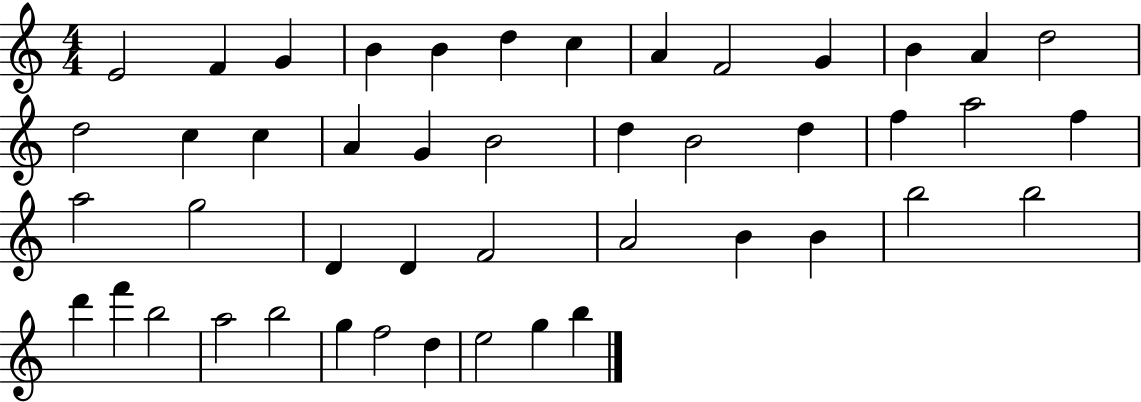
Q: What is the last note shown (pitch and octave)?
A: B5